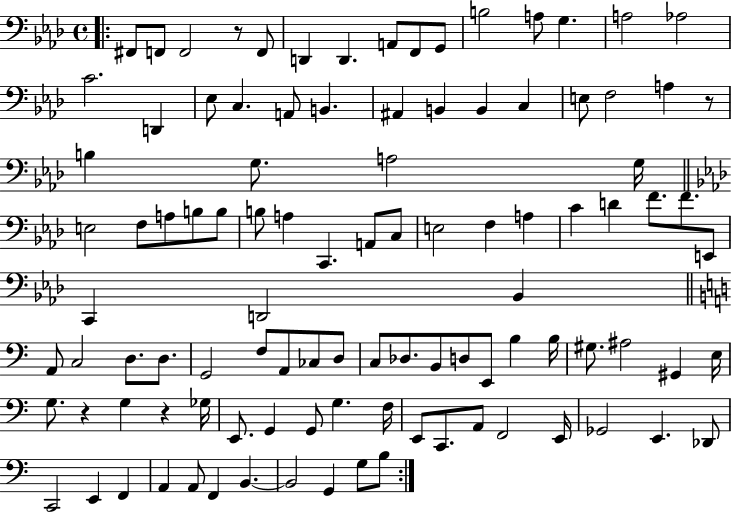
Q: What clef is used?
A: bass